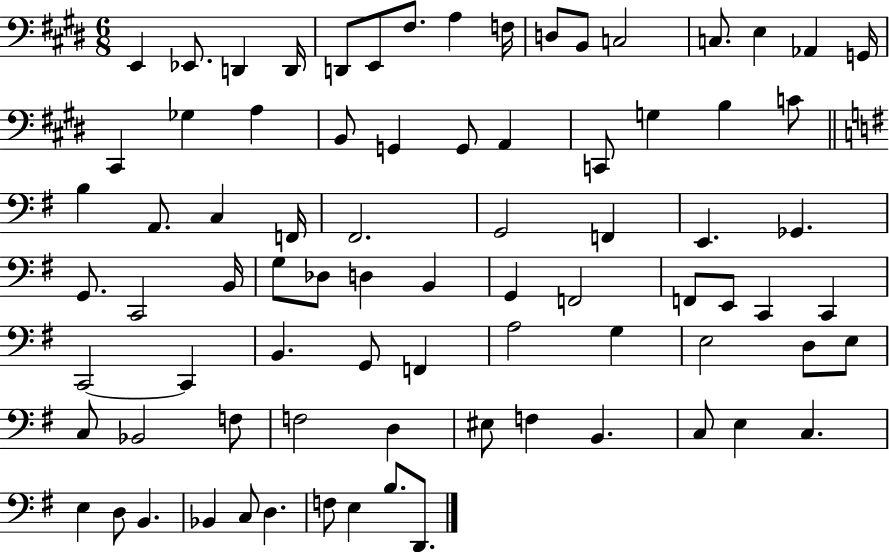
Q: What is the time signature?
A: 6/8